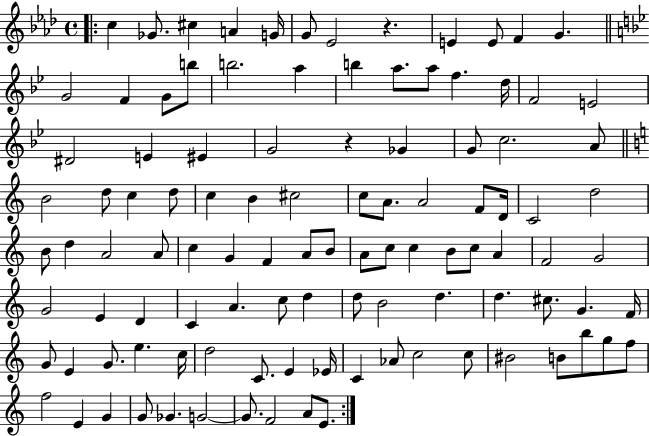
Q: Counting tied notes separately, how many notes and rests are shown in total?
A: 107